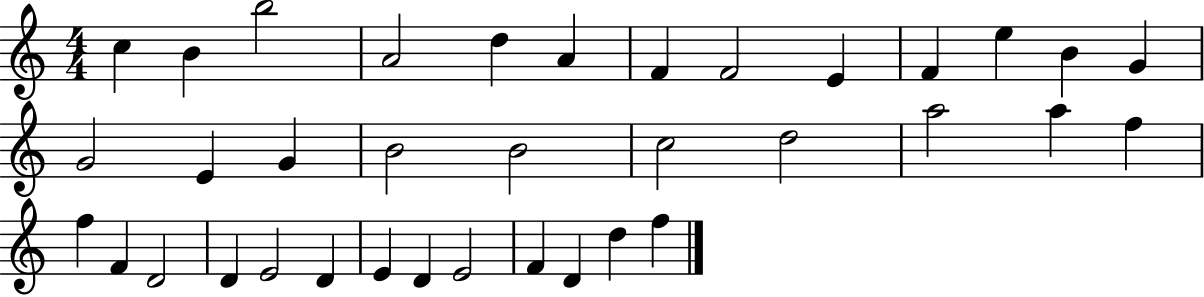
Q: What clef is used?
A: treble